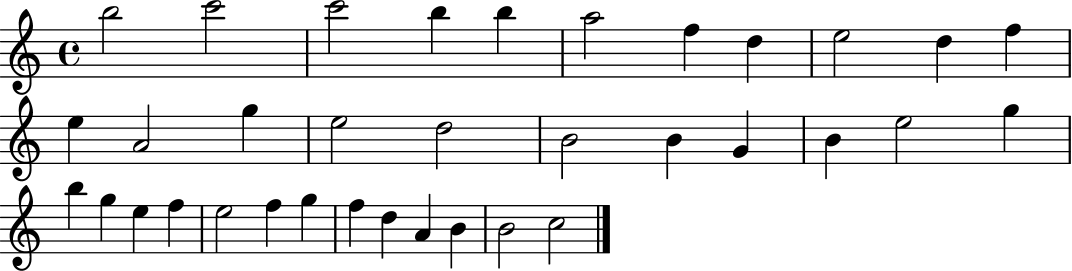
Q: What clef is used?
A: treble